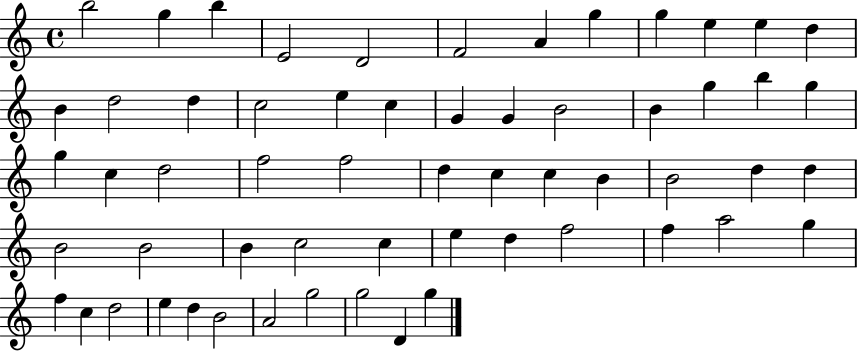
B5/h G5/q B5/q E4/h D4/h F4/h A4/q G5/q G5/q E5/q E5/q D5/q B4/q D5/h D5/q C5/h E5/q C5/q G4/q G4/q B4/h B4/q G5/q B5/q G5/q G5/q C5/q D5/h F5/h F5/h D5/q C5/q C5/q B4/q B4/h D5/q D5/q B4/h B4/h B4/q C5/h C5/q E5/q D5/q F5/h F5/q A5/h G5/q F5/q C5/q D5/h E5/q D5/q B4/h A4/h G5/h G5/h D4/q G5/q